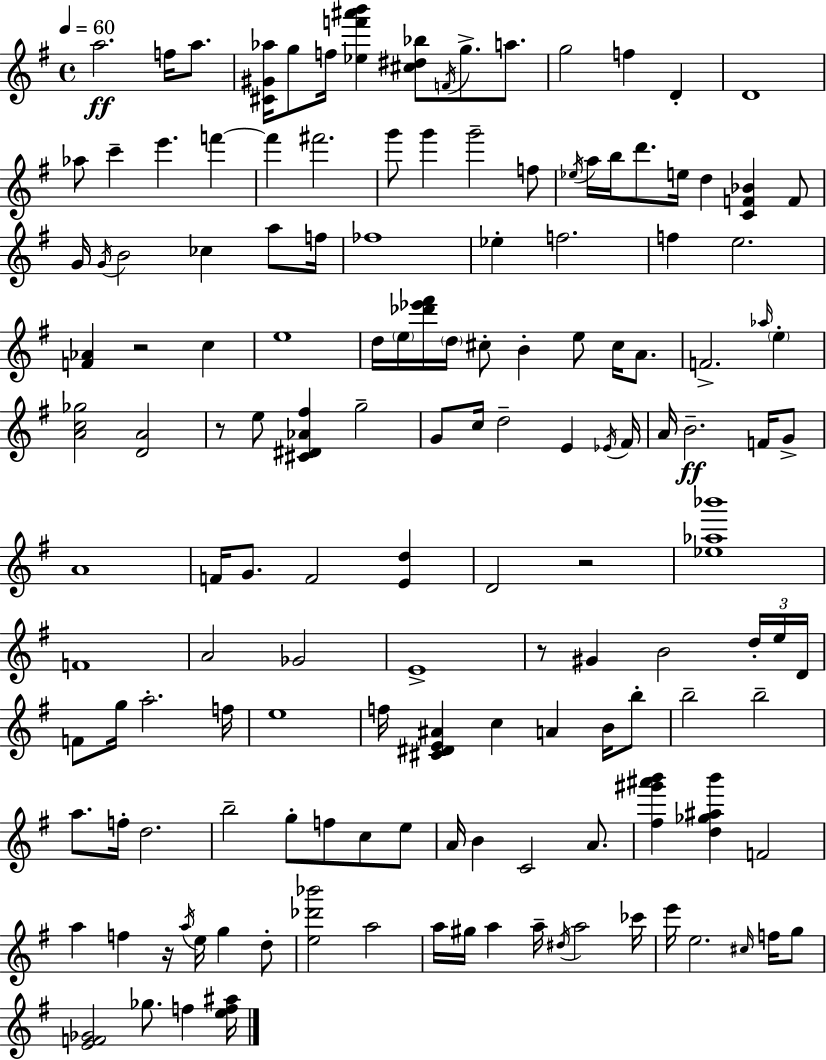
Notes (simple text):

A5/h. F5/s A5/e. [C#4,G#4,Ab5]/s G5/e F5/s [Eb5,F6,A#6,B6]/q [C#5,D#5,Bb5]/e {F4/s} G5/e. A5/e. G5/h F5/q D4/q D4/w Ab5/e C6/q E6/q. F6/q F6/q F#6/h. G6/e G6/q G6/h F5/e {Eb5/s} A5/s B5/s D6/e. E5/s D5/q [C4,F4,Bb4]/q F4/e G4/s {G4/s} B4/h Cb5/q A5/e F5/s Fb5/w Eb5/q F5/h. F5/q E5/h. [F4,Ab4]/q R/h C5/q E5/w D5/s E5/s [Db6,Eb6,F#6]/s D5/s C#5/e B4/q E5/e C#5/s A4/e. F4/h. {Ab5/s} E5/q [A4,C5,Gb5]/h [D4,A4]/h R/e E5/e [C#4,D#4,Ab4,F#5]/q G5/h G4/e C5/s D5/h E4/q {Eb4/s} F#4/s A4/s B4/h. F4/s G4/e A4/w F4/s G4/e. F4/h [E4,D5]/q D4/h R/h [Eb5,Ab5,Bb6]/w F4/w A4/h Gb4/h E4/w R/e G#4/q B4/h 3(D5/s E5/s D4/s) F4/e G5/s A5/h. F5/s E5/w F5/s [C#4,D#4,E4,A#4]/q C5/q A4/q B4/s B5/e B5/h B5/h A5/e. F5/s D5/h. B5/h G5/e F5/e C5/e E5/e A4/s B4/q C4/h A4/e. [F#5,G#6,A#6,B6]/q [D5,Gb5,A#5,B6]/q F4/h A5/q F5/q R/s {A5/s} E5/s G5/q D5/e [E5,Db6,Bb6]/h A5/h A5/s G#5/s A5/q A5/s {D#5/s} A5/h Cb6/s E6/s E5/h. {C#5/s} F5/s G5/e [E4,F4,Gb4]/h Gb5/e. F5/q [E5,F5,A#5]/s